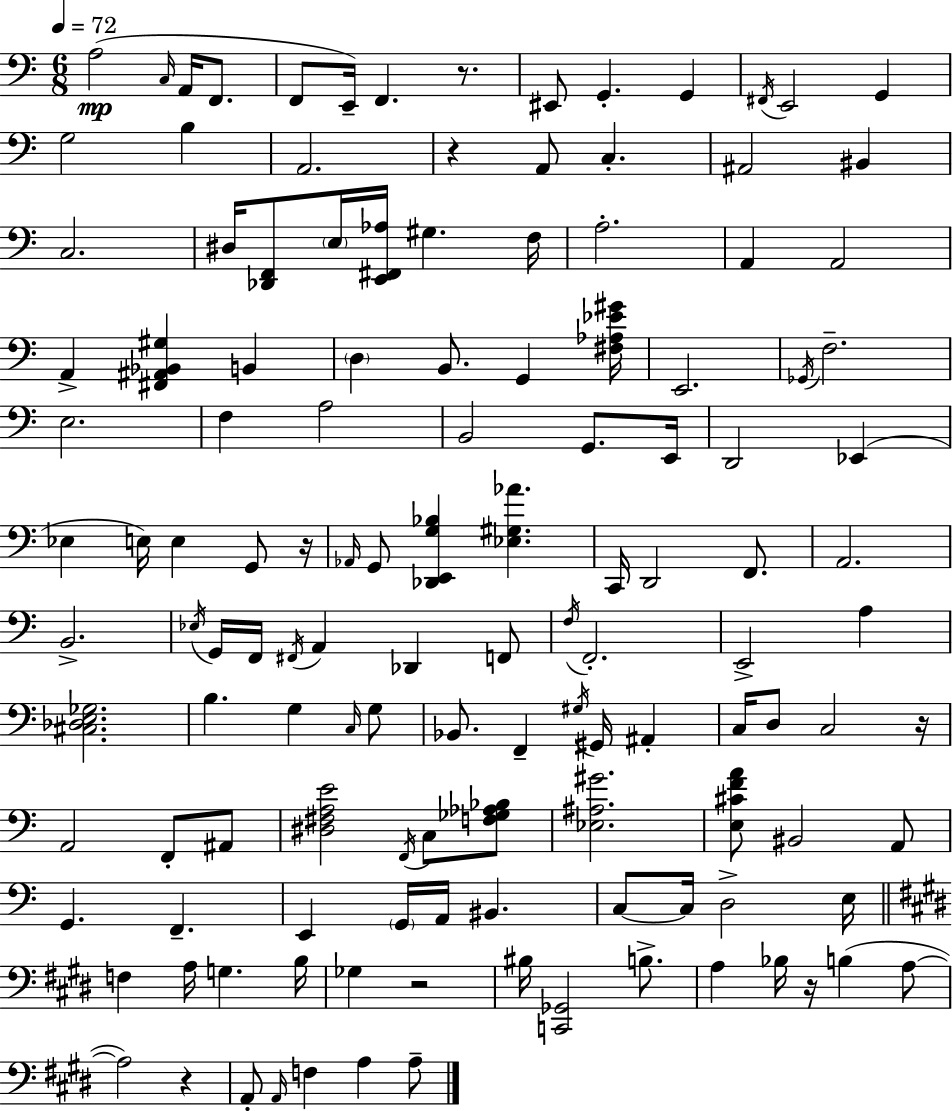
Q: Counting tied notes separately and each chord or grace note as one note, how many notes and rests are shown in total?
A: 131